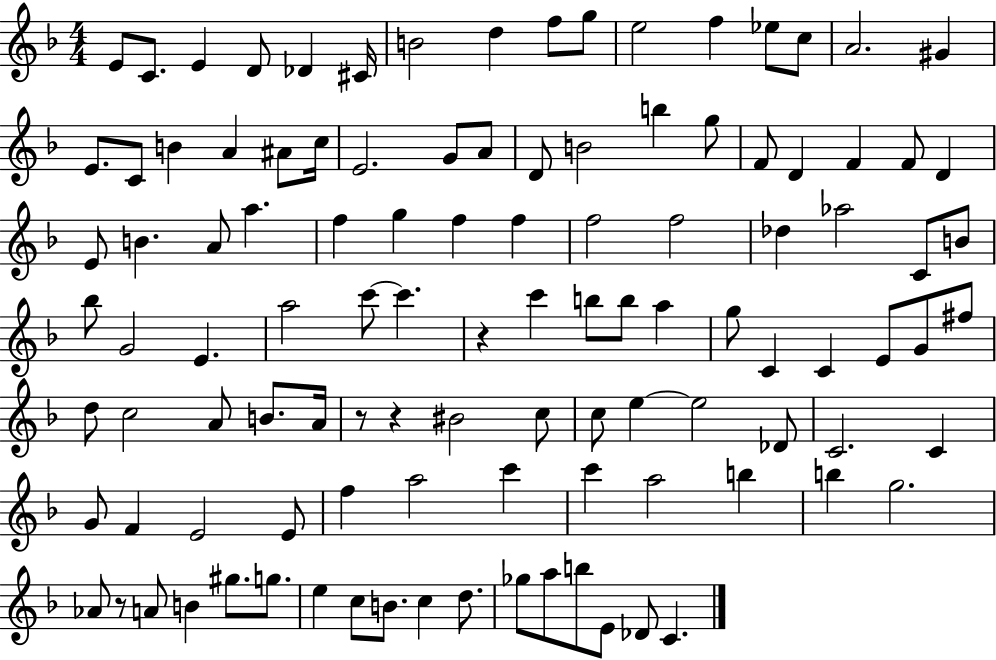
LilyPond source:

{
  \clef treble
  \numericTimeSignature
  \time 4/4
  \key f \major
  e'8 c'8. e'4 d'8 des'4 cis'16 | b'2 d''4 f''8 g''8 | e''2 f''4 ees''8 c''8 | a'2. gis'4 | \break e'8. c'8 b'4 a'4 ais'8 c''16 | e'2. g'8 a'8 | d'8 b'2 b''4 g''8 | f'8 d'4 f'4 f'8 d'4 | \break e'8 b'4. a'8 a''4. | f''4 g''4 f''4 f''4 | f''2 f''2 | des''4 aes''2 c'8 b'8 | \break bes''8 g'2 e'4. | a''2 c'''8~ c'''4. | r4 c'''4 b''8 b''8 a''4 | g''8 c'4 c'4 e'8 g'8 fis''8 | \break d''8 c''2 a'8 b'8. a'16 | r8 r4 bis'2 c''8 | c''8 e''4~ e''2 des'8 | c'2. c'4 | \break g'8 f'4 e'2 e'8 | f''4 a''2 c'''4 | c'''4 a''2 b''4 | b''4 g''2. | \break aes'8 r8 a'8 b'4 gis''8. g''8. | e''4 c''8 b'8. c''4 d''8. | ges''8 a''8 b''8 e'8 des'8 c'4. | \bar "|."
}